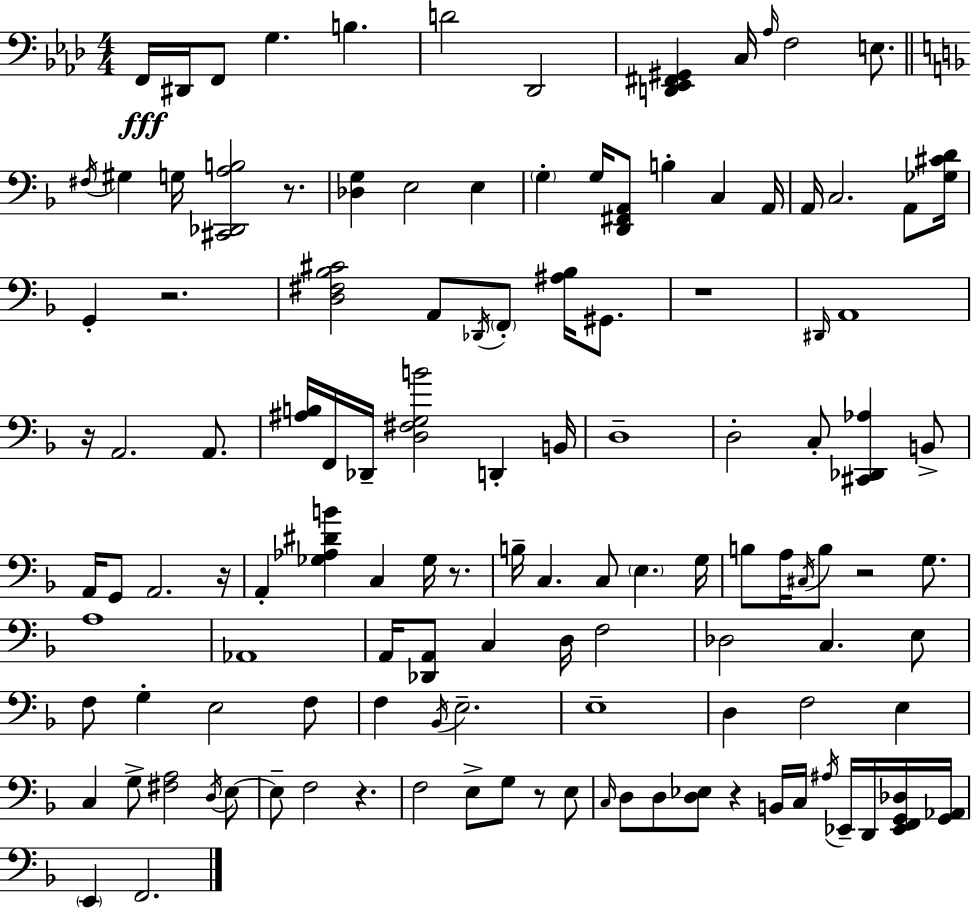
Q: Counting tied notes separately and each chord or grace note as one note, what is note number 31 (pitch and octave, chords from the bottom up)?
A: [D3,F#3,Bb3,C#4]